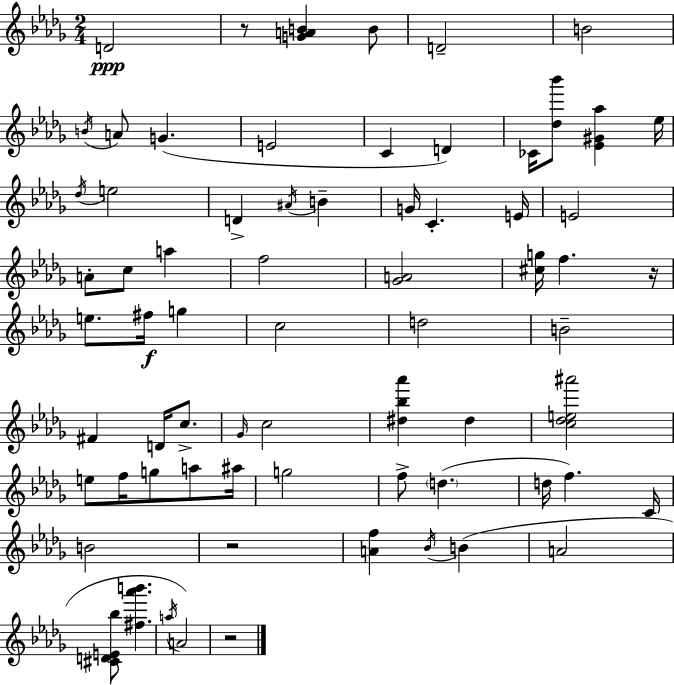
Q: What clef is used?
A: treble